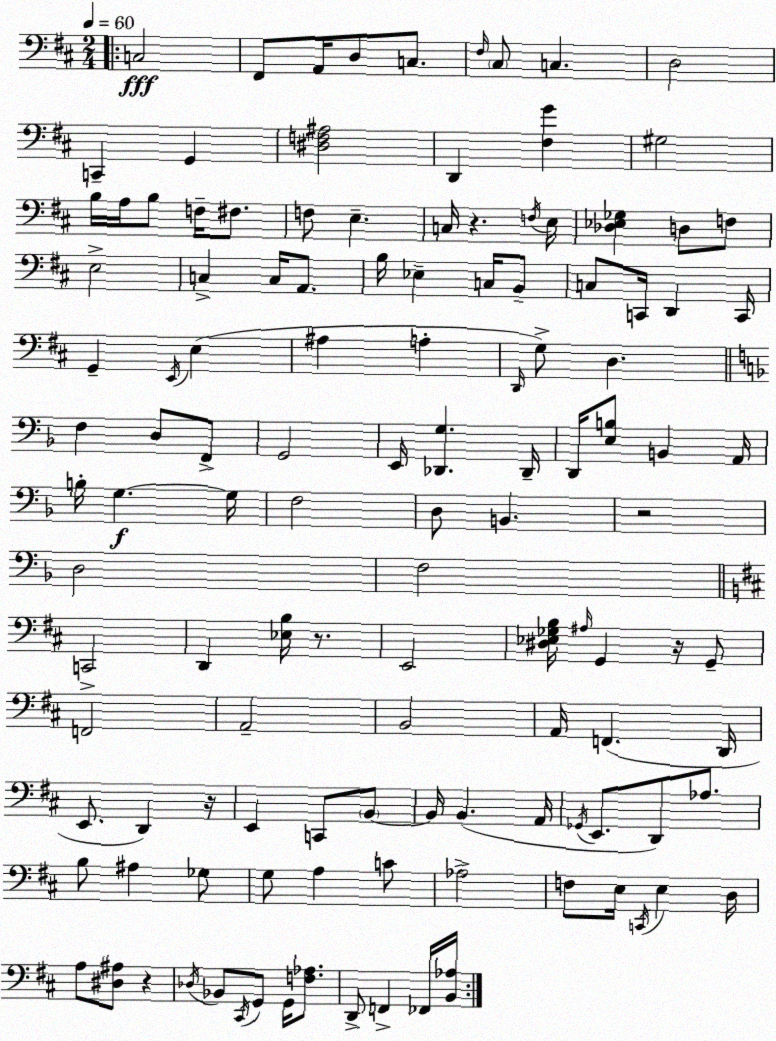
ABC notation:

X:1
T:
M:2/4
L:1/8
Q:1/4=60
K:D clef=bass
|: !fff!=C,4 | F,, A,,/2 D, =C,3/2 | {F,/2} C, =C,3 | D,4 |
!tenuto!=C,,2 G,,2 | [^D,=F,^A,]4 | D,,2 [F,G]2 | ^G,4 |
B,/2 A,/2 B, !tenuto!=F,/2 ^F,3/2 | =F, !tenuto!E,3 | =C,/2 z3 {/=F,/2} E,/2 | [_D,_E,_G,]2 =D, =F, |
!accent!E,4 | !accent!=C,2 =C,/2 A,,3/2 | B,/2 !tenuto!_E,2 =C,/2 !tenuto!B,, | =C, =C,,/2 D,,2 =C,,/2 |
!tenuto!G,,2 {/E,,/2} (E,2 | ^A,2 .=A,2 | {D,,/2} !accent!G,) D,3 ||
K:Dm clef=bass
F,2 D, !accent!F,, | G,,4 | E,,/2 [_D,,G,]3 !tenuto!_D,,/2 | D,,/2 [E,=B,] =B,,2 A,,/2 |
.=B,/2 !f!G,3- G,/2 | F,4 | D, =B,,3 | z4 |
D,4 | F,4 ||
K:D clef=bass
!accent!=C,,4 | D,,2 [_E,B,]/2 z3/2 | E,,4 | [^D,_E,_G,B,]/2 {^A,/2} =G,,2 z/2 !tenuto!=G,, |
=F,,4 | !tenuto!A,,4 | B,,4 | A,,/2 (=F,,3 D,,/2 |
E,,3/2 D,,2) z/2 | E,,2 =C,, B,,- | B,,/2 (B,,3 A,,/2 | {/_G,,/2} E,,3/2 D,,) _A,3/2 |
B, ^A,2 _G, | G, A,2 =C | !accent!_A,4 | =F, E,/2 {/=C,,/2} E,2 D,/2 |
A, [^D,^A,] z2 | {/_D,/2} _B,, {/C,,/2} G,, G,,/2 [=F,_A,]3/2 | !accent!D,, !accent!=F,,2 _F,,/2 [B,,_A,]/2 :|